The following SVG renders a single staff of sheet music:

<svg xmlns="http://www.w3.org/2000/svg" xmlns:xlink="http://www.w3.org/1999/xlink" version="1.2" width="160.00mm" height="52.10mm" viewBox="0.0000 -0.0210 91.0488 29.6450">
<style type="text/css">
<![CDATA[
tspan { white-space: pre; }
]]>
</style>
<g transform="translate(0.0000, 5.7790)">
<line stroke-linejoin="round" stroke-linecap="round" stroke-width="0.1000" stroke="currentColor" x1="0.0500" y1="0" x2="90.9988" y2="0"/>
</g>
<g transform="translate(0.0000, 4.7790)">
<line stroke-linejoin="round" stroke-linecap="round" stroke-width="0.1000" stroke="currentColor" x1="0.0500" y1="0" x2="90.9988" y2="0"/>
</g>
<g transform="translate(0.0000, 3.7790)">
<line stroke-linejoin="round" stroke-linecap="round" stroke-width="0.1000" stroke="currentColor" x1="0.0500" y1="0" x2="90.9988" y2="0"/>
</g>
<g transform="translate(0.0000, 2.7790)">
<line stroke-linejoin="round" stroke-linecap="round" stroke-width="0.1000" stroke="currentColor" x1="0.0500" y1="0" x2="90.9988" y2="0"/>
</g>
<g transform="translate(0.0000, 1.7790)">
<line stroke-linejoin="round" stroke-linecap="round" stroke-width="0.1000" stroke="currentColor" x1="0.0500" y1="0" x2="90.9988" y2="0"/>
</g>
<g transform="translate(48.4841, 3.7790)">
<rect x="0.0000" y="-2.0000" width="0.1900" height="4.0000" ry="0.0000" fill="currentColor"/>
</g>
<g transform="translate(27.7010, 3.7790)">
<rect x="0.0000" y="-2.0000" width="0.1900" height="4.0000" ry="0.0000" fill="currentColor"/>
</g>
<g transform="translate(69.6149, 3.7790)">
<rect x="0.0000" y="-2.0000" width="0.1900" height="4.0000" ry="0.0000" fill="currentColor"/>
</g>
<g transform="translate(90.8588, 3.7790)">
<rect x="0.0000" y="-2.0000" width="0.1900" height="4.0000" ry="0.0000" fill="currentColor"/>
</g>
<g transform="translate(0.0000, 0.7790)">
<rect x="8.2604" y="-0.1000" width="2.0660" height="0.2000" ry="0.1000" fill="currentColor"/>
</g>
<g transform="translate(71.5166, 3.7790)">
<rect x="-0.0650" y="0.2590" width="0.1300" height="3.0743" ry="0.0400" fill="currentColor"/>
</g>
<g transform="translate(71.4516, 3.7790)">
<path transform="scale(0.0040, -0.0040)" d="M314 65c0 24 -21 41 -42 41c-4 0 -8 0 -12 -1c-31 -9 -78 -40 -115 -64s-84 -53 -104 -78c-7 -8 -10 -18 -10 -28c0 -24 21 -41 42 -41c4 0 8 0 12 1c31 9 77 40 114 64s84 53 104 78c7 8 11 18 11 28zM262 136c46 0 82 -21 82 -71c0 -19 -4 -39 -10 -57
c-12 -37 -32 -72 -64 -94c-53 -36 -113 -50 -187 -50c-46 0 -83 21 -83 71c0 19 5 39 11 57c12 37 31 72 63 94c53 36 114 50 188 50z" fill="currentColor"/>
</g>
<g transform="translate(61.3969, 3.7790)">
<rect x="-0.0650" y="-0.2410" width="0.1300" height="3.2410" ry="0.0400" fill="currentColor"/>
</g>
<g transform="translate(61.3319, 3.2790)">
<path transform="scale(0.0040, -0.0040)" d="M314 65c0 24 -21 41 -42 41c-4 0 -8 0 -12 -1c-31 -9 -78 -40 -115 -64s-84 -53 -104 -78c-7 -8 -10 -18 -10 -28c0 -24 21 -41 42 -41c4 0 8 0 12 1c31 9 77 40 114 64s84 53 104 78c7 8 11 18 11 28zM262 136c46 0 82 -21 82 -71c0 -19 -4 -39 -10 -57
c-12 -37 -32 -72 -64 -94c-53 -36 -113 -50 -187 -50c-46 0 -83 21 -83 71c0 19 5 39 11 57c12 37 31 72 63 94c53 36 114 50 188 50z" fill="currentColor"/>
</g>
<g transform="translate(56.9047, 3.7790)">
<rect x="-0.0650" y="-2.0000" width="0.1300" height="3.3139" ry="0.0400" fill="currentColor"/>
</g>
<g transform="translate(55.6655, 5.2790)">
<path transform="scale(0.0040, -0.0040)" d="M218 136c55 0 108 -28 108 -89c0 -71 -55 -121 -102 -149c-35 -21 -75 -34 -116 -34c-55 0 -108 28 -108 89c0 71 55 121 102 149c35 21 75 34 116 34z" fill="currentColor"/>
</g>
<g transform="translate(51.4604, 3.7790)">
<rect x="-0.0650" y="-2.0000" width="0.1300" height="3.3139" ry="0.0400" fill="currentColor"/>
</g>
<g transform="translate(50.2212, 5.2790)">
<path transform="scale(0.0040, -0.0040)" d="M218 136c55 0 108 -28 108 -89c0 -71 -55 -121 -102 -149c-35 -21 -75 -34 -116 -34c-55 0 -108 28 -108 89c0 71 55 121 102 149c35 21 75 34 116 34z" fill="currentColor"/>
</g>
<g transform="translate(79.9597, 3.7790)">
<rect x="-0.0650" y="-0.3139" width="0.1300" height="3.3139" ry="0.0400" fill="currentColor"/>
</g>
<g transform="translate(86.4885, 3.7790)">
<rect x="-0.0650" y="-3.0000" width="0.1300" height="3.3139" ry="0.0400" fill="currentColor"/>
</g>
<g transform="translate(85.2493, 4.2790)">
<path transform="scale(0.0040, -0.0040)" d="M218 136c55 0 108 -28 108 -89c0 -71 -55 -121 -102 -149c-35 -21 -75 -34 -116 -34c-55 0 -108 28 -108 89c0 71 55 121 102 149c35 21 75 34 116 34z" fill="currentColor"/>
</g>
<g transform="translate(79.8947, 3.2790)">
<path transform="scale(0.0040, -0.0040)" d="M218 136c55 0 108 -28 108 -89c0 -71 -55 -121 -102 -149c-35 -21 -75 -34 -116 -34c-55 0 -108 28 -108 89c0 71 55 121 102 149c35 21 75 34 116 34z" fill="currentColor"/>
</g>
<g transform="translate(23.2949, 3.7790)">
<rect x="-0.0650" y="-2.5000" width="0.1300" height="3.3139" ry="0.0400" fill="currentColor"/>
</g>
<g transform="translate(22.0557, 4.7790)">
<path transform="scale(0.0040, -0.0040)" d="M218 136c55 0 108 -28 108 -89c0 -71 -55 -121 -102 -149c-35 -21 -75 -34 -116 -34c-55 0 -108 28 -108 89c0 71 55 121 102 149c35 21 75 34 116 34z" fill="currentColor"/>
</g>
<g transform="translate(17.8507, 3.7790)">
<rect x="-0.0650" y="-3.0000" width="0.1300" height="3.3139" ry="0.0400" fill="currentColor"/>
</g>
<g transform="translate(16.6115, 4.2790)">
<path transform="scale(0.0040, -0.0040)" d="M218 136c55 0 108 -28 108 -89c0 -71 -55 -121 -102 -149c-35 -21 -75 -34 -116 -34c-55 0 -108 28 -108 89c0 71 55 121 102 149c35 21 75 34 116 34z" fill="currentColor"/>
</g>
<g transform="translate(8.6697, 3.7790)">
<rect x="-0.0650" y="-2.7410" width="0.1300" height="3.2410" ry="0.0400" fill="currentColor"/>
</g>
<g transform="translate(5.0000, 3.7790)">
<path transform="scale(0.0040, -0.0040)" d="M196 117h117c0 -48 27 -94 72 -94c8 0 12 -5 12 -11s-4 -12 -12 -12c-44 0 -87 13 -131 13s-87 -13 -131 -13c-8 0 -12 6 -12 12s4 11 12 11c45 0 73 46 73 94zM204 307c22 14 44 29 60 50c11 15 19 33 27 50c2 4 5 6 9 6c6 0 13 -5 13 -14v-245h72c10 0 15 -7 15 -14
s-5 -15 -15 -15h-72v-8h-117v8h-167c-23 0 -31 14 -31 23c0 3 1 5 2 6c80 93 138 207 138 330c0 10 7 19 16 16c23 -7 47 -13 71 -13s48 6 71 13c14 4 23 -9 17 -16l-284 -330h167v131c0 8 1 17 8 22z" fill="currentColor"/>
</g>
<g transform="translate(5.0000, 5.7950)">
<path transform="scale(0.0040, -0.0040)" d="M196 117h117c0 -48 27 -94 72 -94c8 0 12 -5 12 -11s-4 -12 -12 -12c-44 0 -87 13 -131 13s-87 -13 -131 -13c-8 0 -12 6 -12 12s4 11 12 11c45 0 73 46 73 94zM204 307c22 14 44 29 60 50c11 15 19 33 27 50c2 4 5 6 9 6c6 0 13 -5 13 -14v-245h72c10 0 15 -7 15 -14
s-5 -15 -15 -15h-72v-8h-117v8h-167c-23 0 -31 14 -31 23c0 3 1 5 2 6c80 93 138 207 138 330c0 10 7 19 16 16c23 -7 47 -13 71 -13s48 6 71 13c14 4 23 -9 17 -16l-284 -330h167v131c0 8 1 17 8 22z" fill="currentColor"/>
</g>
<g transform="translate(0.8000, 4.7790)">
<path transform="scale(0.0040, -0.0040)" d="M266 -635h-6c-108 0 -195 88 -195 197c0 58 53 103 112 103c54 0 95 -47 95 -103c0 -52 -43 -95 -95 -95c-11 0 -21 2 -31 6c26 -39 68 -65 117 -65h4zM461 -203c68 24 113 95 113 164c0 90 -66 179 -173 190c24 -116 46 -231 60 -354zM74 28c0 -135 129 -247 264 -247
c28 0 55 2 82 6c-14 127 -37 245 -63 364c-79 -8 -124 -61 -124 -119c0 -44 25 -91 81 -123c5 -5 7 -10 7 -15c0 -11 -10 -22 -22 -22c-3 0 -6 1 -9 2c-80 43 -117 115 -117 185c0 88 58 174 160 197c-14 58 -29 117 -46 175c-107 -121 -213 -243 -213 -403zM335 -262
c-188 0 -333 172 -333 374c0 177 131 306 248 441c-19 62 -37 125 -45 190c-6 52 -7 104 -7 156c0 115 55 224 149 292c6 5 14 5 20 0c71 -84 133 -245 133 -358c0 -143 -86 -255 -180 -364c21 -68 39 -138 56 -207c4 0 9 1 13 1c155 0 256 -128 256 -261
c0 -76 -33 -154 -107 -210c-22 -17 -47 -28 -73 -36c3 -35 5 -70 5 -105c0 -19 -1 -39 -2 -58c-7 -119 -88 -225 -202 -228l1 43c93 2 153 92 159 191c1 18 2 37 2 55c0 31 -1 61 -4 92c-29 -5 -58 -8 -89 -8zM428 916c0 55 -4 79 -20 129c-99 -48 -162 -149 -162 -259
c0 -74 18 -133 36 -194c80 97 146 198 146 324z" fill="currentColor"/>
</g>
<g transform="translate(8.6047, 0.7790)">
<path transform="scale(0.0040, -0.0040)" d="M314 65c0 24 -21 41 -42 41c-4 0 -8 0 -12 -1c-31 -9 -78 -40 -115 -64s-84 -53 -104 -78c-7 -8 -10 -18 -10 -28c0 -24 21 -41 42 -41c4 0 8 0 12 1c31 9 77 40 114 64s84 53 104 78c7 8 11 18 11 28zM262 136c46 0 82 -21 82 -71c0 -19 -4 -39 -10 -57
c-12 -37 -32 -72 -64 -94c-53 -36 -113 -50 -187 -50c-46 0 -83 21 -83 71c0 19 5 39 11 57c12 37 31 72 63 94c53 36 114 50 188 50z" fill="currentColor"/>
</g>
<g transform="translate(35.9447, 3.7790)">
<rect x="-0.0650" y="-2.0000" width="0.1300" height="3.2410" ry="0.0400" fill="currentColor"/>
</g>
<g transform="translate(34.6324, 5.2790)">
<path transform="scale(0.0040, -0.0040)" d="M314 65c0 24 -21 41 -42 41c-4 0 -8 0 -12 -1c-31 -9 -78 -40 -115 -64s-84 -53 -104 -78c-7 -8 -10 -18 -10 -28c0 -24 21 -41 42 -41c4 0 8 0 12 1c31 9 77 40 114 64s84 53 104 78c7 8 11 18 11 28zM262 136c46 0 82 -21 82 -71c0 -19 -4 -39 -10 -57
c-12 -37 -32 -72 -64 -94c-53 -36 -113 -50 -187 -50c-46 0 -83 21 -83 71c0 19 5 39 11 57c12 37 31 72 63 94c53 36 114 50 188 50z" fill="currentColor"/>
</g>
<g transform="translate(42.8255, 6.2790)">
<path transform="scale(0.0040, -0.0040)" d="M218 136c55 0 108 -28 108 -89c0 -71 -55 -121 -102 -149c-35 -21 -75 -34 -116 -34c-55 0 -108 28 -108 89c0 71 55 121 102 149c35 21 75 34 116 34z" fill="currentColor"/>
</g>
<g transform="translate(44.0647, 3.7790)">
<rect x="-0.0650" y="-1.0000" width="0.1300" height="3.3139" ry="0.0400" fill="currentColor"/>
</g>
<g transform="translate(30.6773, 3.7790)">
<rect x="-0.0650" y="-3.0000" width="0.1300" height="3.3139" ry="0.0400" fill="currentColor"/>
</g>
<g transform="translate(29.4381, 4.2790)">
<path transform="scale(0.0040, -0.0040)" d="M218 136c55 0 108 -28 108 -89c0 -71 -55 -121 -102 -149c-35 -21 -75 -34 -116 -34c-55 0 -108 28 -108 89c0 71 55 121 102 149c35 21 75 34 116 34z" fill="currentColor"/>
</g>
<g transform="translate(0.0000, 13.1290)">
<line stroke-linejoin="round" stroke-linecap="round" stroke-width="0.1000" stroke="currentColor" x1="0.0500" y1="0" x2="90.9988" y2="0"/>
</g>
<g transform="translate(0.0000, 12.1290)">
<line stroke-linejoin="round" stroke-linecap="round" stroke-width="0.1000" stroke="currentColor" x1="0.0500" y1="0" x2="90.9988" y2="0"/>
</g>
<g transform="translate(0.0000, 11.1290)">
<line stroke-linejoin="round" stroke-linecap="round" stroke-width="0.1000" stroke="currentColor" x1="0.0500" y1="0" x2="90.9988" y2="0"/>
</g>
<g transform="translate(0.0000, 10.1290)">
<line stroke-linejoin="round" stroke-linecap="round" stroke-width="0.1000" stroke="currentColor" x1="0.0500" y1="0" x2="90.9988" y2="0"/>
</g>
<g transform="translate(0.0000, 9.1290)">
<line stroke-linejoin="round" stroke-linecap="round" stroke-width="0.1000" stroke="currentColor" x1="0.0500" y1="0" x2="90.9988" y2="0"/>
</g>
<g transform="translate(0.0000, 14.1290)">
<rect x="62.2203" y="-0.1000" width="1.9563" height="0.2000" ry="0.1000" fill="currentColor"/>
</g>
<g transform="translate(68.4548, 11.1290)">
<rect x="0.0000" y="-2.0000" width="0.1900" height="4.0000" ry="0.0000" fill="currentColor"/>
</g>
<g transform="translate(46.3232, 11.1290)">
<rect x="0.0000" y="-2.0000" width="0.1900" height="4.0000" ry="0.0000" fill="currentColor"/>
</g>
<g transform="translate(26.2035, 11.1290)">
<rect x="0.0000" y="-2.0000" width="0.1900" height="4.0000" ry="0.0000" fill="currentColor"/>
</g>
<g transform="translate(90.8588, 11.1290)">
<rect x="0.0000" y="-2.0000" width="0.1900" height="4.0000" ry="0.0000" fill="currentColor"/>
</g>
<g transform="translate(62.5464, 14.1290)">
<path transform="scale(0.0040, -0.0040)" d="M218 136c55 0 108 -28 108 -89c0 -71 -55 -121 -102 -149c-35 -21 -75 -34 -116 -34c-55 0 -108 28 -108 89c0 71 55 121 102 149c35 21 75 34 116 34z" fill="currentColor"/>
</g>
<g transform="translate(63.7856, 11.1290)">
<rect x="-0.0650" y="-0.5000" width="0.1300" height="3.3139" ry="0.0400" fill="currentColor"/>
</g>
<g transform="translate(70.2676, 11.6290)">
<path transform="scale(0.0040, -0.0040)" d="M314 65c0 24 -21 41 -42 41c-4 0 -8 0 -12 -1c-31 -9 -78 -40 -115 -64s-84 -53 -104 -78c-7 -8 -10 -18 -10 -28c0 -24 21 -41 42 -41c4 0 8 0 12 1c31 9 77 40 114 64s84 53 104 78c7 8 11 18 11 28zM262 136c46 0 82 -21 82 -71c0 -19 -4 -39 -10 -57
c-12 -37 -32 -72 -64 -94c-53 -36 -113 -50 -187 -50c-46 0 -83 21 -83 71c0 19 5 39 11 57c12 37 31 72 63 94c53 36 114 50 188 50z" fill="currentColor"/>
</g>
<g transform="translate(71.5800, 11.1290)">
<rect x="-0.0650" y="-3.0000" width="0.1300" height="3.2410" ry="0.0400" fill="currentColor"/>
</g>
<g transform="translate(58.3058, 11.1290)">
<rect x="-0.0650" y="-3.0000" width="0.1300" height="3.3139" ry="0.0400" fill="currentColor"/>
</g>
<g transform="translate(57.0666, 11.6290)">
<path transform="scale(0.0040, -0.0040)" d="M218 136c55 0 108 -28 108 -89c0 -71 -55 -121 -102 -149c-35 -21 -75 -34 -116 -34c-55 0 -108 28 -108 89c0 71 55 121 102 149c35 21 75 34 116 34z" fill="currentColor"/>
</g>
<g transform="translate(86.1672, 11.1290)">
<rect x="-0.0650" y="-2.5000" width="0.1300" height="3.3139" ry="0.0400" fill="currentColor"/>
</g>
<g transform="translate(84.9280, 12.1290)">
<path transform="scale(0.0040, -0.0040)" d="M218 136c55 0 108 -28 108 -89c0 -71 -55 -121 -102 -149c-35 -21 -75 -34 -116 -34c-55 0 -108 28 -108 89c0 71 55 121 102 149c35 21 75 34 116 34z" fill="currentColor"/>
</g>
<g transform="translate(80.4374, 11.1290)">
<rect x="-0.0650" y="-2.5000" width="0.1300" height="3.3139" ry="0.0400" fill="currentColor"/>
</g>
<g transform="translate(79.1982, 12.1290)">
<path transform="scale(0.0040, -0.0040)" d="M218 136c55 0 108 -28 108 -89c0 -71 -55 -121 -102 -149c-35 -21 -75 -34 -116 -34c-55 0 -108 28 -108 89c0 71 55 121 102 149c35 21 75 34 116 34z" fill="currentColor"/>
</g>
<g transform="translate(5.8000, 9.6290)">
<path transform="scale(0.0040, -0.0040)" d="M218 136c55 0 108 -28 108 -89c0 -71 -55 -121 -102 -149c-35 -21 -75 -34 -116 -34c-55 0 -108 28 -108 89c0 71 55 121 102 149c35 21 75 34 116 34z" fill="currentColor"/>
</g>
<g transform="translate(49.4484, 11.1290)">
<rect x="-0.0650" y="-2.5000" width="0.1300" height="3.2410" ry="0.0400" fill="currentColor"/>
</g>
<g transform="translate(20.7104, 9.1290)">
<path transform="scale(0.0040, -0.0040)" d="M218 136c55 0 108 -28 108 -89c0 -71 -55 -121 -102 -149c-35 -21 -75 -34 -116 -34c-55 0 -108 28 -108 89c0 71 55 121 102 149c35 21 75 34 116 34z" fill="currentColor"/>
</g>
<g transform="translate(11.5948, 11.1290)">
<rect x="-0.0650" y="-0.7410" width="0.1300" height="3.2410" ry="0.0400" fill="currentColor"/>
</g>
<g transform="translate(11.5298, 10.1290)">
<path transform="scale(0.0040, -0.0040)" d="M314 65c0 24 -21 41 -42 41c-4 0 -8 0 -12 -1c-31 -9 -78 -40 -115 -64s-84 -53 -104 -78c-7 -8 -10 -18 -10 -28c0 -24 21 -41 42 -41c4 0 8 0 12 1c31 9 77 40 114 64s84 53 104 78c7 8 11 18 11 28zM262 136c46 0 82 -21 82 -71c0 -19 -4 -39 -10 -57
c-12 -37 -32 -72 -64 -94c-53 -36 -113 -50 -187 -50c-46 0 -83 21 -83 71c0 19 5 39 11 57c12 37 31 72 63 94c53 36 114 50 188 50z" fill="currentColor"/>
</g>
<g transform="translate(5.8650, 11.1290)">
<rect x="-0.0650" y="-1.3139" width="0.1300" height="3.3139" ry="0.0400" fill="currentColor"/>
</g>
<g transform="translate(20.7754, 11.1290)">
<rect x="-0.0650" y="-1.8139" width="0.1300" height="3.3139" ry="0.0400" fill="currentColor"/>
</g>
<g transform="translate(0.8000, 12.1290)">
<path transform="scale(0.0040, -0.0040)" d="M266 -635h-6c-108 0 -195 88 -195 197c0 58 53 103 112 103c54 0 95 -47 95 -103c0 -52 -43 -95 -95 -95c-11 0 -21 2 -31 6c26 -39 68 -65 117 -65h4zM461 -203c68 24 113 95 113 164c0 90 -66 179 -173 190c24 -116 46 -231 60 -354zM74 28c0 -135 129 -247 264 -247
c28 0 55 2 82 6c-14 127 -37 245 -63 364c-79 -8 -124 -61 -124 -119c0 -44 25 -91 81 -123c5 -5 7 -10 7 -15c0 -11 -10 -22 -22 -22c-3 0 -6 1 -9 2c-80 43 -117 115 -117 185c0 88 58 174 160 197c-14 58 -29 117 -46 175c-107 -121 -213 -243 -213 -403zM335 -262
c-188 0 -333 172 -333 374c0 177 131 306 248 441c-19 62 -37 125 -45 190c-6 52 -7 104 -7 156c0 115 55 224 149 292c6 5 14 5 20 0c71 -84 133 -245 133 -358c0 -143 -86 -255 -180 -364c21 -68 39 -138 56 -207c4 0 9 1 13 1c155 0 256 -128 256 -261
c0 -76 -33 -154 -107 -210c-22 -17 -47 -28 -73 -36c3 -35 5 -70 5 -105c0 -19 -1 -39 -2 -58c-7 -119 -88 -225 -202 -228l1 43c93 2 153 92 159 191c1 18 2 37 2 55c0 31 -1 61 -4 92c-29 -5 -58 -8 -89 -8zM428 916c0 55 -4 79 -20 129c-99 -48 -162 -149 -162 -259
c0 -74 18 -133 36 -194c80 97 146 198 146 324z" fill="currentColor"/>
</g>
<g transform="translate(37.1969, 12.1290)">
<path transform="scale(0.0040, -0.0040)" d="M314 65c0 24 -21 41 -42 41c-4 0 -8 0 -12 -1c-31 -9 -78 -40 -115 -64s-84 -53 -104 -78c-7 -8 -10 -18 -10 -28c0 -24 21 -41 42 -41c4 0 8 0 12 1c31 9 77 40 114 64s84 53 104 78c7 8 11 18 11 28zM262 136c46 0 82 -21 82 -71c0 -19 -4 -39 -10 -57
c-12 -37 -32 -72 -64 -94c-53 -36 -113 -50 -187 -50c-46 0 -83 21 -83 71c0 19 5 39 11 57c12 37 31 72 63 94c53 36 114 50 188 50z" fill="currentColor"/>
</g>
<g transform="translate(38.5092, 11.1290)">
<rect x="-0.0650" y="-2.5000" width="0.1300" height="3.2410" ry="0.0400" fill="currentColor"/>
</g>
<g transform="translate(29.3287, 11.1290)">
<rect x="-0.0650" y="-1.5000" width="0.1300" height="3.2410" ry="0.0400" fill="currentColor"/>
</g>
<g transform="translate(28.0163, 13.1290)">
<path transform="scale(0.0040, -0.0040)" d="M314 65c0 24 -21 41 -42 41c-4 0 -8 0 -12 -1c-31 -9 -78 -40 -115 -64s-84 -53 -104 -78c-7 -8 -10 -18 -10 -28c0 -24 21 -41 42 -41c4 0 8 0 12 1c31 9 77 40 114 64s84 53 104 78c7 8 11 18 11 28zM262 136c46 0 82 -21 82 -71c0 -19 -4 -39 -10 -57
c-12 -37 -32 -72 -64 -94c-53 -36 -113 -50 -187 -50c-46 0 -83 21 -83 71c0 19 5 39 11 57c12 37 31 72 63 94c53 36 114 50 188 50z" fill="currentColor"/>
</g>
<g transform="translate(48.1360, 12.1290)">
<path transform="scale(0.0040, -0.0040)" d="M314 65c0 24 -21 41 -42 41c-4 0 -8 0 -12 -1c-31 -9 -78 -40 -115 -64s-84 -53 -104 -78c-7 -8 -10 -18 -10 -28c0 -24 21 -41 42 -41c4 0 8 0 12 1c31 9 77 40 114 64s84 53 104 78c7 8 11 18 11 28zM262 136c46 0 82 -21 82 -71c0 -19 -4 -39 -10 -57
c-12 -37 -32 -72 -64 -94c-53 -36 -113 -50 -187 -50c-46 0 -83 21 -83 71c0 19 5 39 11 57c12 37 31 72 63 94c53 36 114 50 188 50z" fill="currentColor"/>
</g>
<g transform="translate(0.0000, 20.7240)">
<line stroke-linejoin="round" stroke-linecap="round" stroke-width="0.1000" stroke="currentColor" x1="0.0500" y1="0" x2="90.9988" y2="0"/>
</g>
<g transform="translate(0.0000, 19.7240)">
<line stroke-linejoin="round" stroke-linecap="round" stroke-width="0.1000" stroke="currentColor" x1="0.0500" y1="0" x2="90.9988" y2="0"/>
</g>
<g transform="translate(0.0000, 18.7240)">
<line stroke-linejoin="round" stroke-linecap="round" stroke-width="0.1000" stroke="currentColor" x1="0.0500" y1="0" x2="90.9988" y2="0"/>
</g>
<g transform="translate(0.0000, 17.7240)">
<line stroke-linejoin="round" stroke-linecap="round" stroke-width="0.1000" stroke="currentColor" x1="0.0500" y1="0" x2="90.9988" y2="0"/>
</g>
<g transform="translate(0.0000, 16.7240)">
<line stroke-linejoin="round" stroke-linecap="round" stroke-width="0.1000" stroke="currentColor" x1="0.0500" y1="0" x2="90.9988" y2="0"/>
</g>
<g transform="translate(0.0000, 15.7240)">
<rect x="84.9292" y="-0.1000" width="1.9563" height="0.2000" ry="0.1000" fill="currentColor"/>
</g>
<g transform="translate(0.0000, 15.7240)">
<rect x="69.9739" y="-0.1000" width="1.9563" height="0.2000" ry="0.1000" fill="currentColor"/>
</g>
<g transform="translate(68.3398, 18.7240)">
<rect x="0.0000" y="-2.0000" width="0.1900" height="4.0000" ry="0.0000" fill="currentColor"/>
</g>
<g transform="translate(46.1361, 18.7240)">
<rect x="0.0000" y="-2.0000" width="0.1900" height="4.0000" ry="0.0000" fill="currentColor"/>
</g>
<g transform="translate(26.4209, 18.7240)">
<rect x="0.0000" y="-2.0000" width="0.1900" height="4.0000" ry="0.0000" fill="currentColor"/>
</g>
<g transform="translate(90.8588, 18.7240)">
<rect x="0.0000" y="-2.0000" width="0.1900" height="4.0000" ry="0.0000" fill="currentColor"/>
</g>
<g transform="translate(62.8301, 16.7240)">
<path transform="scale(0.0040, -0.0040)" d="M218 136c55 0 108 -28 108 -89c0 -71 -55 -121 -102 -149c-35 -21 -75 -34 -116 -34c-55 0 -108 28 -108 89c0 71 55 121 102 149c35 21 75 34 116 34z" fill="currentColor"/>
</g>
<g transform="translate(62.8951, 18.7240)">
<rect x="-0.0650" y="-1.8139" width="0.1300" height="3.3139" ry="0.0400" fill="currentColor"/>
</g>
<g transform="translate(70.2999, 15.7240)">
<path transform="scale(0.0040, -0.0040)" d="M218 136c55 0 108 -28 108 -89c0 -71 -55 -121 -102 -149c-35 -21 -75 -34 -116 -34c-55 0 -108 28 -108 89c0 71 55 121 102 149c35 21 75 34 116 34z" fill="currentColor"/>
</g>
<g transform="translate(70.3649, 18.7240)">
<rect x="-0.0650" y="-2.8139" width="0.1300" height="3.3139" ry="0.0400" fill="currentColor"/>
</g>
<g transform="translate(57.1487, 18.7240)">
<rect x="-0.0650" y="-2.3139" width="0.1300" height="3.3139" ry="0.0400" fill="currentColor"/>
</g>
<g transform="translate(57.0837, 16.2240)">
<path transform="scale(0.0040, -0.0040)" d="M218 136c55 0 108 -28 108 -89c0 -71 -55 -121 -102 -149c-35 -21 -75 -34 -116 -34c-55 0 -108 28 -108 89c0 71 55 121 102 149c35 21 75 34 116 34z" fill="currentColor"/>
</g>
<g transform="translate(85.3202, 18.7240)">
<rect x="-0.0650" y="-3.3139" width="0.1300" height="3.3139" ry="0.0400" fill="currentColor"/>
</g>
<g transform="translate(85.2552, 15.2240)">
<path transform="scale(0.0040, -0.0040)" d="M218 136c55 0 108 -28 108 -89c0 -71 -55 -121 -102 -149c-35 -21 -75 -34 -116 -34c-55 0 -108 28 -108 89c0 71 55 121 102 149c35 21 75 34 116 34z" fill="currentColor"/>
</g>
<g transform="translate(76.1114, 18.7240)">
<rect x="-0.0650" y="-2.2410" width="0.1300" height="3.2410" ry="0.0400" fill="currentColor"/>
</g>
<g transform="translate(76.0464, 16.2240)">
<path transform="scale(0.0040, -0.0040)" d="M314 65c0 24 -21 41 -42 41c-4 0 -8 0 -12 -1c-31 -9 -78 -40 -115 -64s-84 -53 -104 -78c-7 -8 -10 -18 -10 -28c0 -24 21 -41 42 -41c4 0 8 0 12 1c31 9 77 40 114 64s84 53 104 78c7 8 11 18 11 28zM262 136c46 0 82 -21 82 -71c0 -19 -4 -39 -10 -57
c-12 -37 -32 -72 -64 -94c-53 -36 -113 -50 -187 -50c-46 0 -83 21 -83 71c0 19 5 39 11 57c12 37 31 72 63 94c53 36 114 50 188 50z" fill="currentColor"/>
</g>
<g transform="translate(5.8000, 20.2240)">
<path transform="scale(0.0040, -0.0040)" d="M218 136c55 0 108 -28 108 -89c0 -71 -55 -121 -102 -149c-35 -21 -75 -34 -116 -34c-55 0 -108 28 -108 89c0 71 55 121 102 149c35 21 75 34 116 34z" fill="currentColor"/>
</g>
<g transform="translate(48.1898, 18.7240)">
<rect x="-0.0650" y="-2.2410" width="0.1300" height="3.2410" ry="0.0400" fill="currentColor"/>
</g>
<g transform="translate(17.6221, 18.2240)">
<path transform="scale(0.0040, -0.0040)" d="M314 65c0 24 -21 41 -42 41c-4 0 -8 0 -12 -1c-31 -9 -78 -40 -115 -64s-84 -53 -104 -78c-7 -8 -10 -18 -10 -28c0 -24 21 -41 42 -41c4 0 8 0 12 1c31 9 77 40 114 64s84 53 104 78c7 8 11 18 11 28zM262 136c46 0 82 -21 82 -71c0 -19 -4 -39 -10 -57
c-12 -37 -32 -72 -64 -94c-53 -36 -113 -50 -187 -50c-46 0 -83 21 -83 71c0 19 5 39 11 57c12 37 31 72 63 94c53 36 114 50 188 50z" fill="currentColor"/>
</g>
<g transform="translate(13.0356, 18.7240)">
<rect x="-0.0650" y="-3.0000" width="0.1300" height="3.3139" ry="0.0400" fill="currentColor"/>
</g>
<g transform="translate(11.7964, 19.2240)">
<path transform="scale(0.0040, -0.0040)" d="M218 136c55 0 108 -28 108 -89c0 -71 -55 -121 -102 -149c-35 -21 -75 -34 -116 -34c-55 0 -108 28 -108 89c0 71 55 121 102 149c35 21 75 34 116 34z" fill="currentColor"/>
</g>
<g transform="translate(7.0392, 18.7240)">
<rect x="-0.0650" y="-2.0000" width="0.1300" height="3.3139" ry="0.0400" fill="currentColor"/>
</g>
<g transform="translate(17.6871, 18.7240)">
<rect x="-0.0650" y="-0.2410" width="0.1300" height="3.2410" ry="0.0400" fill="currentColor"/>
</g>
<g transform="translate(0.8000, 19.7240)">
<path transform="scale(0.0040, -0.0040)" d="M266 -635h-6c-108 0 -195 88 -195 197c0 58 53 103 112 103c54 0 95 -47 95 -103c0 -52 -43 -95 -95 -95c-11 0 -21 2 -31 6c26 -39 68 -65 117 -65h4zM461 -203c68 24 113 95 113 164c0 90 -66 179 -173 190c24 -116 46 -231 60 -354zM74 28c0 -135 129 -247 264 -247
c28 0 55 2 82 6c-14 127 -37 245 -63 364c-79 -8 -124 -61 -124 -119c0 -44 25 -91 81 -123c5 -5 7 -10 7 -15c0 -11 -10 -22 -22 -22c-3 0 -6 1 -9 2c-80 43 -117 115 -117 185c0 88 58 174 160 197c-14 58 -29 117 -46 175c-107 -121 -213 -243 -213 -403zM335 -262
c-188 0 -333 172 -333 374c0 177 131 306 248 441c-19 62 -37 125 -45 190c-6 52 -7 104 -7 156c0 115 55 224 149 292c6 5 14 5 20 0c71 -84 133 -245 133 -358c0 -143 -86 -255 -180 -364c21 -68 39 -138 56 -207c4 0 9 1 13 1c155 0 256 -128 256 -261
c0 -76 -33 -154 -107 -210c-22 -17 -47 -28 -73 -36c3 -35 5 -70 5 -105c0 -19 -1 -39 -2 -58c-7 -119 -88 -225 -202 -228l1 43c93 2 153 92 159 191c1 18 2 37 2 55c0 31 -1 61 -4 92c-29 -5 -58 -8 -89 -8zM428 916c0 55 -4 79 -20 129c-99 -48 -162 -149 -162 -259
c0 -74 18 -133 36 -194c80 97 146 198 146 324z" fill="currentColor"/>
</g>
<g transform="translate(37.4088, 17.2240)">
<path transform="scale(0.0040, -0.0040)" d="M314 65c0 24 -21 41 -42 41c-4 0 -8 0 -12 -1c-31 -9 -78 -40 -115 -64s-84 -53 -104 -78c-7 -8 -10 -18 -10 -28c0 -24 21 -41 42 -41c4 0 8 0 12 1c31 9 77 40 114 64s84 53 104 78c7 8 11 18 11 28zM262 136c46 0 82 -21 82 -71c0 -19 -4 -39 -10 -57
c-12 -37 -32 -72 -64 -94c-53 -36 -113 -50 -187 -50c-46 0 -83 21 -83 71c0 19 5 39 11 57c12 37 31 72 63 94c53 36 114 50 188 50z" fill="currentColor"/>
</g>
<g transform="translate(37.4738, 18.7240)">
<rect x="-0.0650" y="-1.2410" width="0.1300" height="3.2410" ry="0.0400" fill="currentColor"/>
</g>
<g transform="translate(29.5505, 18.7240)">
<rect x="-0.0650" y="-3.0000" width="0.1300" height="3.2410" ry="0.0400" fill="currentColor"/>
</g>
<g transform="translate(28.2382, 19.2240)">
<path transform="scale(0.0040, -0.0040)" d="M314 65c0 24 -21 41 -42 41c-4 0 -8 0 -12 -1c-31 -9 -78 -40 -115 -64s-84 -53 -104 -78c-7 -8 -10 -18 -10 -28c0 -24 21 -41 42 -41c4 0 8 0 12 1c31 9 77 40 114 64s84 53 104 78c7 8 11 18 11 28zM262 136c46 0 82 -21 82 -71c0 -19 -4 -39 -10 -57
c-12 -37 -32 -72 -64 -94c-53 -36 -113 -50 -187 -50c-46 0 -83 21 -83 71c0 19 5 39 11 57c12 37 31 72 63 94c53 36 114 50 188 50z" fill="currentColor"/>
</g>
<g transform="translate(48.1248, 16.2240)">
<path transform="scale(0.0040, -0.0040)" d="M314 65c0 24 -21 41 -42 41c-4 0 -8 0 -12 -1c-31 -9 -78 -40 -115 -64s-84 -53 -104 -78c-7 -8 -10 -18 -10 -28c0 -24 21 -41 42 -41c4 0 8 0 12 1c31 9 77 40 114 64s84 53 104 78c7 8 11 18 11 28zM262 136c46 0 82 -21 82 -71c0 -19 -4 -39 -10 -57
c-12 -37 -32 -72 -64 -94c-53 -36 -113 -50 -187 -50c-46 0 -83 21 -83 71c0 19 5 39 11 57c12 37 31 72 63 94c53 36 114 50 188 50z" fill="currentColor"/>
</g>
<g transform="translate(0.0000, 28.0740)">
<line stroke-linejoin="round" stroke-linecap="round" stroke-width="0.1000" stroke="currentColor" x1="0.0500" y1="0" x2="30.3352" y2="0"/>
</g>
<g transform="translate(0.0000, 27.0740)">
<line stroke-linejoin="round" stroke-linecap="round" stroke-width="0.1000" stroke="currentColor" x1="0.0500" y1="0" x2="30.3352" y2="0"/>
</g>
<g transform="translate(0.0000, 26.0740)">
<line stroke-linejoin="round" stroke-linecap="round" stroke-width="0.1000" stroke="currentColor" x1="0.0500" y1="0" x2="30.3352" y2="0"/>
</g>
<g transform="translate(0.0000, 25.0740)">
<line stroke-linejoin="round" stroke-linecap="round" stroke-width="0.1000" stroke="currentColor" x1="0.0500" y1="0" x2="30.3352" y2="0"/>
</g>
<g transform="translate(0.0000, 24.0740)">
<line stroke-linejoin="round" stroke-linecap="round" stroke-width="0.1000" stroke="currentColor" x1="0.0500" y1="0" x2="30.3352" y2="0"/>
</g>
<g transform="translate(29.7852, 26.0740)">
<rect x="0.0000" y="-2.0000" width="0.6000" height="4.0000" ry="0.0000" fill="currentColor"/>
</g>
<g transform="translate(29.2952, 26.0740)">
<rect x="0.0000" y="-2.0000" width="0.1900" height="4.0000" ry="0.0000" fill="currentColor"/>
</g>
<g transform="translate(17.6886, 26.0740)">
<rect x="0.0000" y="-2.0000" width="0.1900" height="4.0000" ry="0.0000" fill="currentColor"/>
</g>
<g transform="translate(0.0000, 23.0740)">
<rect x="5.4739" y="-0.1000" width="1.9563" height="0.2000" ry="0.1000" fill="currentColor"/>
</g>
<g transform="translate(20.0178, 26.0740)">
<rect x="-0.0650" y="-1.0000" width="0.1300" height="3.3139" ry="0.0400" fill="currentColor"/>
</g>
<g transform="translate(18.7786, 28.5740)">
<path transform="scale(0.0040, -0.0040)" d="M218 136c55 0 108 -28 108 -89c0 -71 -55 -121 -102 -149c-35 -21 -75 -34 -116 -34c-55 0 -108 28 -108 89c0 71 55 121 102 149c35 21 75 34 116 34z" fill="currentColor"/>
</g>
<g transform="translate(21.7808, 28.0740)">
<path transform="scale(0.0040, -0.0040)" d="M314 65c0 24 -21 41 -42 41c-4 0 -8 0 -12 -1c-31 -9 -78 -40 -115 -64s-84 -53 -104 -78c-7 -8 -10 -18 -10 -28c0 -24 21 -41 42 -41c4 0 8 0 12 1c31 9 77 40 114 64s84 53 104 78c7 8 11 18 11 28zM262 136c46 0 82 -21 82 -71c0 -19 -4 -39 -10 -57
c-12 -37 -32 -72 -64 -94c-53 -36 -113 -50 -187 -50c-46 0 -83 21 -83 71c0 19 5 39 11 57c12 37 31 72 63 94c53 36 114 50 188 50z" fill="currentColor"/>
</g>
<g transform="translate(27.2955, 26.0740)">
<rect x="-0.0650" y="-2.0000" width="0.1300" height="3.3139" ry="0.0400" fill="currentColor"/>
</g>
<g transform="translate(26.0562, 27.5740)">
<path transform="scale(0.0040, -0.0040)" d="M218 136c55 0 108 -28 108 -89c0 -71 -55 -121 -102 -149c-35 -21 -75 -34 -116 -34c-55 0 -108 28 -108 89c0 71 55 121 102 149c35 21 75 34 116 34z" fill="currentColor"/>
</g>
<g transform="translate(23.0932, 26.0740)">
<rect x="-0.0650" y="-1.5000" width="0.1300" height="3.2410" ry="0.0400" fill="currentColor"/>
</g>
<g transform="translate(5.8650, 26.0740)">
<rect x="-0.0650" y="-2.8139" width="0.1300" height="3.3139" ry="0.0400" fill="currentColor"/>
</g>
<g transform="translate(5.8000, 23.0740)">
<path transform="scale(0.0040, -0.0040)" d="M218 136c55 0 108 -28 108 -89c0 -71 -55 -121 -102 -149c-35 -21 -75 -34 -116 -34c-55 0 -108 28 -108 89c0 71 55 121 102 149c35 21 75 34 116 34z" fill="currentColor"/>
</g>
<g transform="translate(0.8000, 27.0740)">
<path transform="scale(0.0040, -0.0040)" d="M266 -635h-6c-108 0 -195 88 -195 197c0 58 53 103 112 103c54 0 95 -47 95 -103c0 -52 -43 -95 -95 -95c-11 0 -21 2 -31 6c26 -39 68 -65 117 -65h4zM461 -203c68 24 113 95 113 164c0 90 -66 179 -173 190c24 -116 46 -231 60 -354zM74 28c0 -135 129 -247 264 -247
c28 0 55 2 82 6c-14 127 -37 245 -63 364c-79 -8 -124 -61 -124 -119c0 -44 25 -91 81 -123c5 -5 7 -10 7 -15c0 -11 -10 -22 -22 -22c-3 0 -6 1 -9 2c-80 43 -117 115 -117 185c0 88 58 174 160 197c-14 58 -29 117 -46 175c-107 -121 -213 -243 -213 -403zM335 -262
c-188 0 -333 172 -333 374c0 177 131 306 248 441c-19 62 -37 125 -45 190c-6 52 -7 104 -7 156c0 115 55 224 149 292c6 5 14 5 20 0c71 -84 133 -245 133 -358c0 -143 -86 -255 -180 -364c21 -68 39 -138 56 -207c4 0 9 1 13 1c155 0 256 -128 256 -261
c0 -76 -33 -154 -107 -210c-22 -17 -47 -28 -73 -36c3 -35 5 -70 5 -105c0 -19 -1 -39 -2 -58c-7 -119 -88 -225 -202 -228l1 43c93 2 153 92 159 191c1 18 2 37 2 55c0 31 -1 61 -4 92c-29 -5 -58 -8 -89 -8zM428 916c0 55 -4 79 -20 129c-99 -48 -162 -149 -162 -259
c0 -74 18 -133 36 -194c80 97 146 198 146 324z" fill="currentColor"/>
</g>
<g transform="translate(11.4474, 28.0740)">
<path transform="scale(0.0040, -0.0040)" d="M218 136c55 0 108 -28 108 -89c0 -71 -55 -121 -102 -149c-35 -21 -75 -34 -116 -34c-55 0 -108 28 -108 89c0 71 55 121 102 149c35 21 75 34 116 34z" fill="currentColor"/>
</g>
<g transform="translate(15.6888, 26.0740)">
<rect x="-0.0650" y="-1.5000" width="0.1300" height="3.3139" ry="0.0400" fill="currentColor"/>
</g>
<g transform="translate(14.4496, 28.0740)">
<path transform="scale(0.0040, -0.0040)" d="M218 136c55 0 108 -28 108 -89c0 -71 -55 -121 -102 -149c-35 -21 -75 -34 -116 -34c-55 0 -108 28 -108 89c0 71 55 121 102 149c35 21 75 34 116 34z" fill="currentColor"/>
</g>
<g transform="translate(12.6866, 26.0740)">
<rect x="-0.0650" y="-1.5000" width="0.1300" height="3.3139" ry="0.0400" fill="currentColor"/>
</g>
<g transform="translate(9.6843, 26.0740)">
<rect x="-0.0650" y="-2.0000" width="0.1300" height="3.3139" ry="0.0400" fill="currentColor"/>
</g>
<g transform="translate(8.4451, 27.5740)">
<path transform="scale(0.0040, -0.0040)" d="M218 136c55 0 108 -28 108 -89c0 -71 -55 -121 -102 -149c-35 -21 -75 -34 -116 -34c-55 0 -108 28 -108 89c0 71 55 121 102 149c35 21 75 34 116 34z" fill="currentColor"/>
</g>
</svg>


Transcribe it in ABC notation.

X:1
T:
M:4/4
L:1/8
K:C
a4 A2 G2 | A2 F4 D2 | F2 F2 c4 | B4 c2 A2 |
e2 d4 f2 | E4 G4 | G4 A2 C2 | A4 G2 G2 |
F2 A2 c4 | A4 e4 | g4 g2 f2 | a2 g4 b2 |
a2 F2 E2 E2 | D2 E4 F2 |]